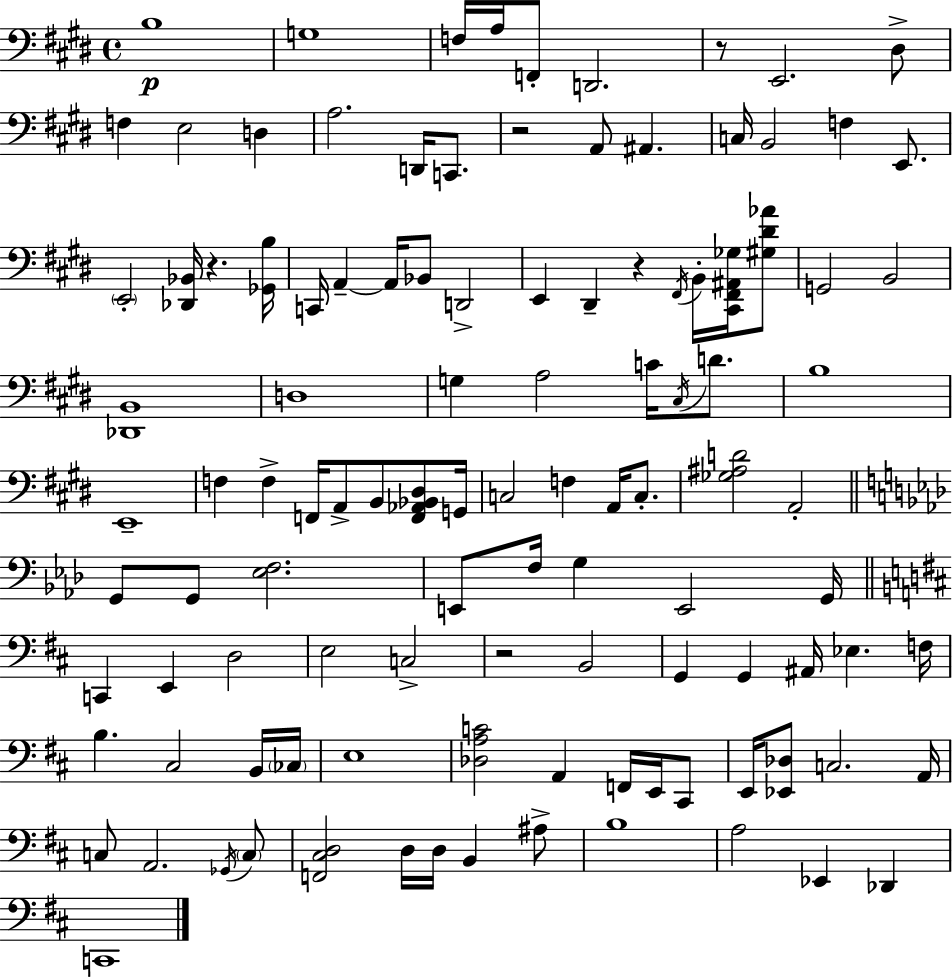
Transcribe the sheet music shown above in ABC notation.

X:1
T:
M:C
L:1/8
K:E clef=bass
!p!B,8 | =G,8 | =F,/2 A,/2 .=F,, =D,,6 | z E,,6 !accent!D, |
=F,2 E,4 =D,2 | A,6 =D,,/2 =C,,3/2 | z4 A,, ^A,,3 | =C,/2 B,,4 =F,2 E,,3/2 |
.E,,4 [_D,,_B,,]/2 z3 [_G,,=B,]/2 | =C,,/2 !tenuto!A,,2- A,,/2 _B,, !accent!=D,,4 | E,,2 !tenuto!D,,2 z2 {/F,,/2} .B,,/2 [C,,F,,^A,,_G,]/2 [^G,D_A] | =G,,4 B,,4 |
[_D,,B,,]8 | =D,8 | =G,2 A,4 =C/2 {/^C,/2} =D3/2 | B,8 |
!tenuto!E,,8 | =F,2 !accent!=F,2 =F,,/2 !accent!A,, B,, [=F,,_A,,_B,,D,] =G,,/2 | =C,4 =F,2 A,,/2 .=C,3/2 | [_G,^A,=D]4 .=A,,4 ||
K:Fm clef=bass
G,, G,, [E,F,]6 | =E,, F,/2 G,2 =E,,4 G,,/2 ||
K:Bm clef=bass
=C,,2 E,,2 D,4 | E,4 !accent!=C,4 | z4 B,,4 | G,,2 G,,2 ^A,,/2 _E,3 =F,/2 |
B,3 C,4 B,,/2 _C,/2 | E,8 | [_D,A,=C]4 A,,2 =F,,/2 E,,/2 ^C,, | E,,/2 [_E,,_D,] =C,6 A,,/2 |
=C, A,,6 {/_G,,/2} =C, | [=F,,C,D,]4 D,/2 D,/2 B,,2 !accent!^A, | B,8 | A,4 _E,,2 _D,,2 |
=C,,8 |]